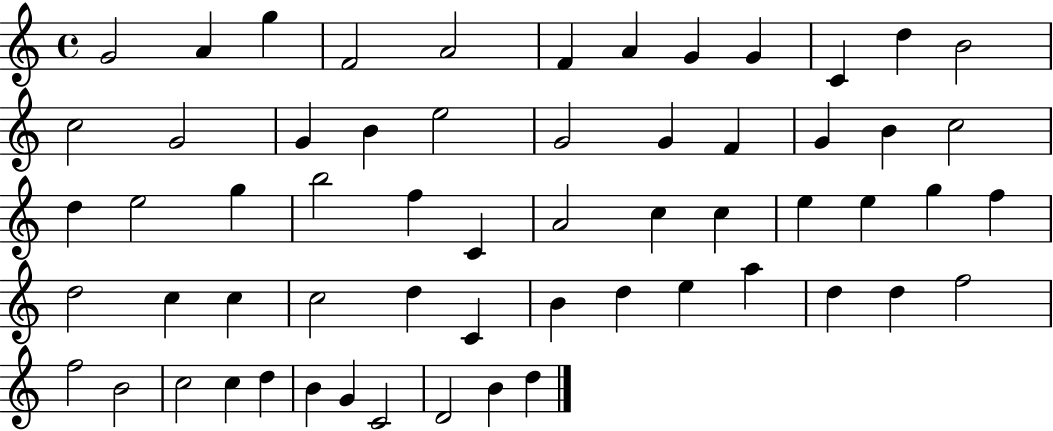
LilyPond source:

{
  \clef treble
  \time 4/4
  \defaultTimeSignature
  \key c \major
  g'2 a'4 g''4 | f'2 a'2 | f'4 a'4 g'4 g'4 | c'4 d''4 b'2 | \break c''2 g'2 | g'4 b'4 e''2 | g'2 g'4 f'4 | g'4 b'4 c''2 | \break d''4 e''2 g''4 | b''2 f''4 c'4 | a'2 c''4 c''4 | e''4 e''4 g''4 f''4 | \break d''2 c''4 c''4 | c''2 d''4 c'4 | b'4 d''4 e''4 a''4 | d''4 d''4 f''2 | \break f''2 b'2 | c''2 c''4 d''4 | b'4 g'4 c'2 | d'2 b'4 d''4 | \break \bar "|."
}